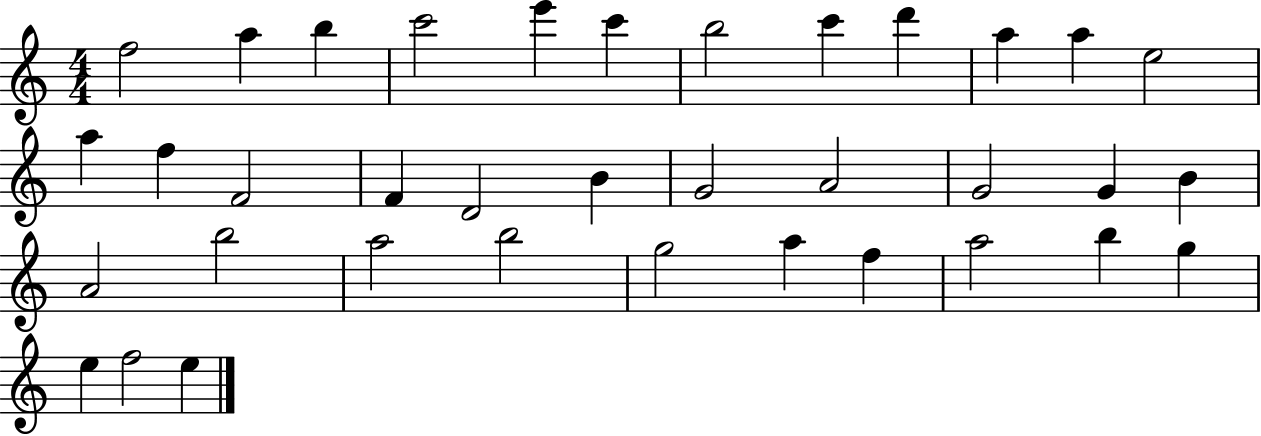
X:1
T:
M:4/4
L:1/8
K:C
f4 a2 b2 | c'4 e'2 c'2 | b4 c'2 d'2 | a2 a2 e4 |
a2 f2 F4 | F2 D4 B2 | G4 A4 | G4 G2 B2 |
A4 b4 | a4 b4 | g4 a2 f2 | a4 b2 g2 |
e2 f4 e2 |]